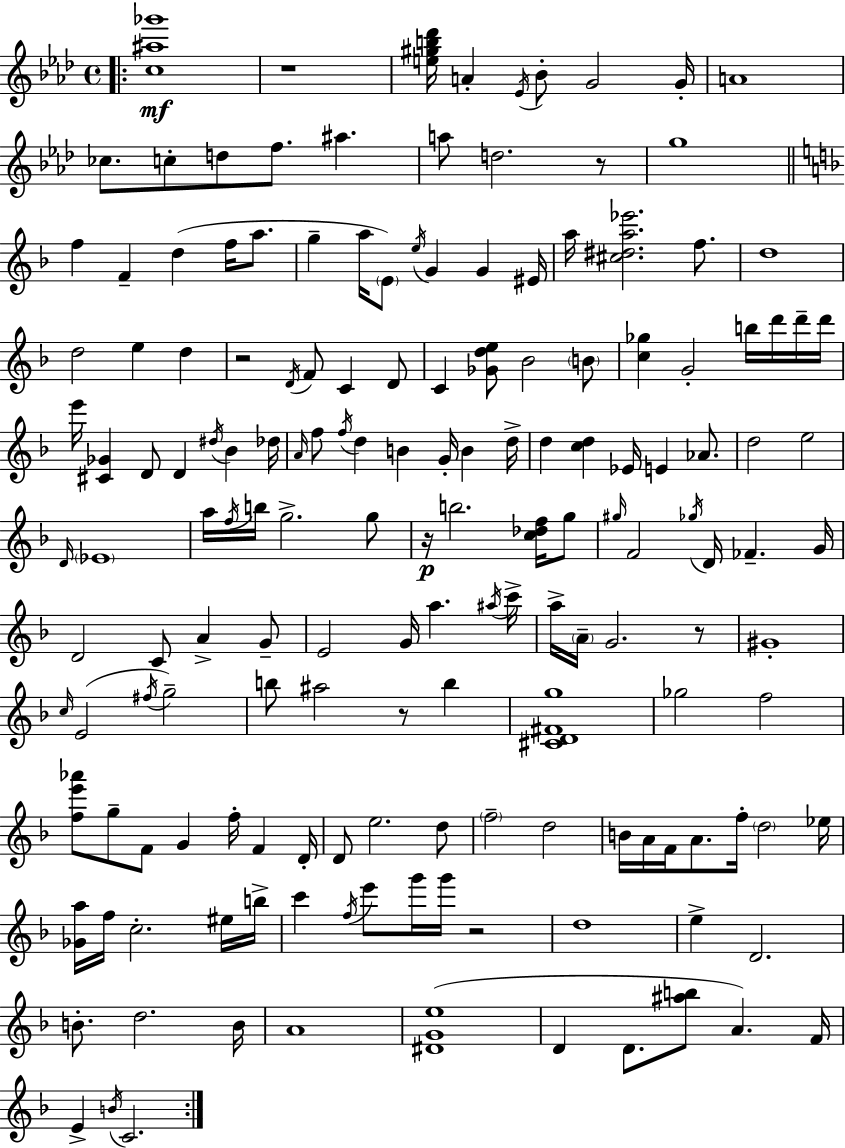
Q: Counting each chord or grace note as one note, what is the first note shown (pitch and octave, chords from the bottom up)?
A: [C5,A#5,Gb6]